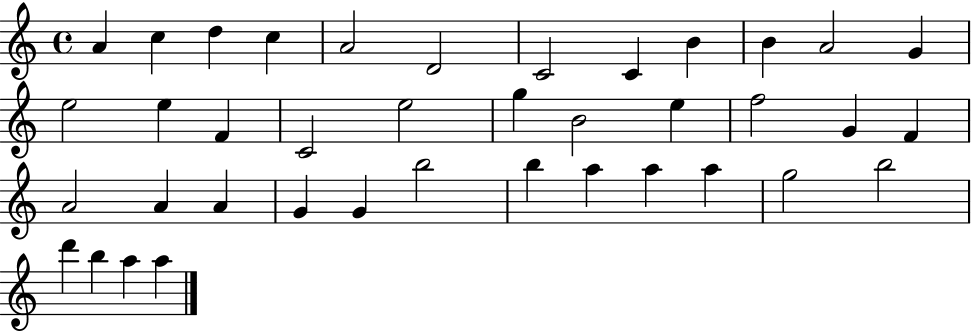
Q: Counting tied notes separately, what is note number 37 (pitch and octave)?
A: B5